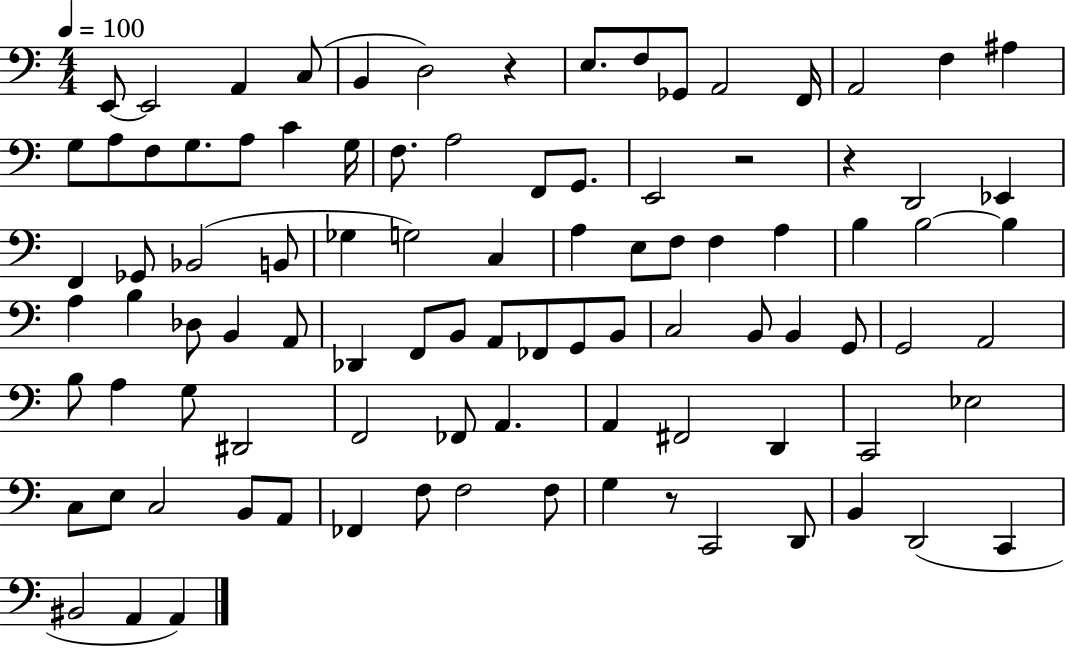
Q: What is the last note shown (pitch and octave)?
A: A2